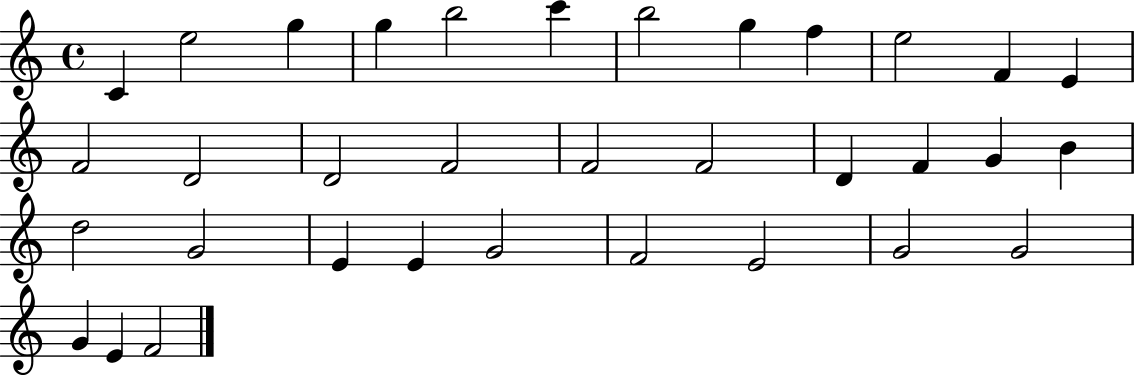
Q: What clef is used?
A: treble